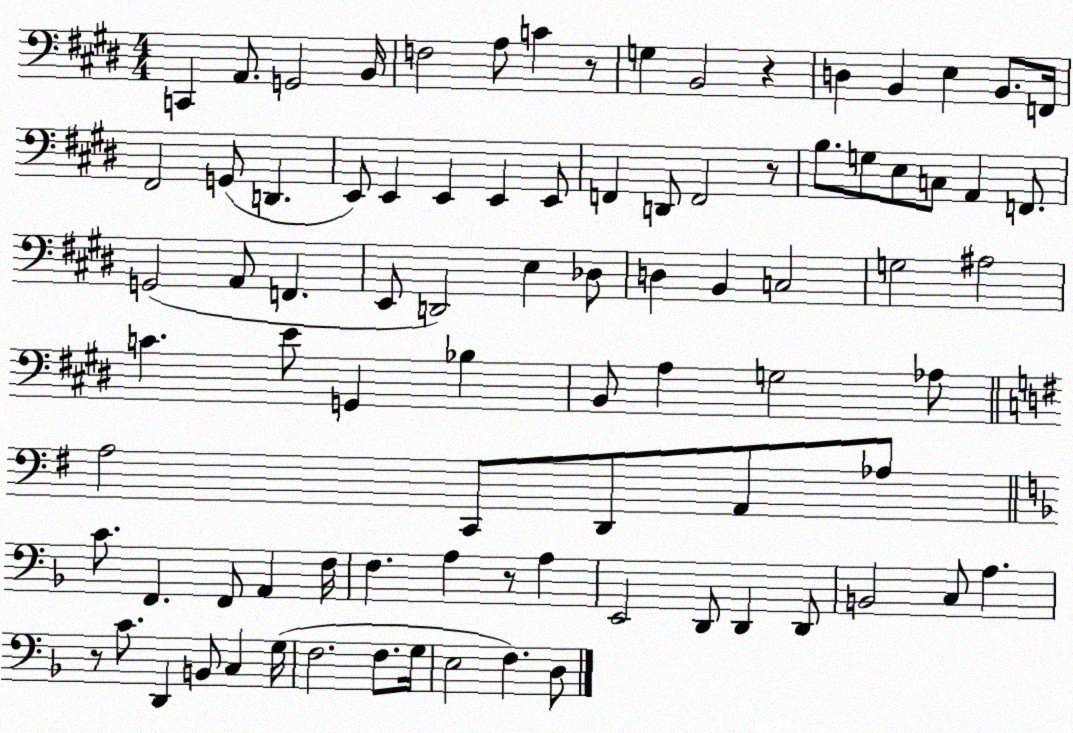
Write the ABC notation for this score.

X:1
T:
M:4/4
L:1/8
K:E clef=bass
=C,,2 A,,3/2 =G,,4 B,,/2 | =F,4 A, =C2 z | =G,2 B,,4 z2 | =D,2 B,,2 E,2 B,,3/2 =F,,/2 |
F,,4 (=G,, =D,,3 | E,,) E,,2 E,,2 E,,2 E,, | =F,,2 =D,, =F,,4 z | B,3/2 =G, E, =C, A,,2 =F,,3/2 |
(=G,,4 A,, =F,,3 | E,, =D,,4) E,2 _D, | =D,2 B,,2 =C,4 | =G,4 ^A,4 |
=C3 E =G,,2 _B,2 | B,, A,2 =G,4 _A, ||
K:G clef=bass
A,4 C,, D,, A,, _A, ||
K:Dm clef=bass
C3/2 F,,3 F,, A,,2 F,/2 | F,3 A,2 z A,2 | E,,4 D,, D,,2 D,, | =B,,4 C, A,3 |
z C3/2 D,,2 =B,, C,2 (G,/2 | F,6 F,3/2 G,/2 | E,4 F,3) D, |]